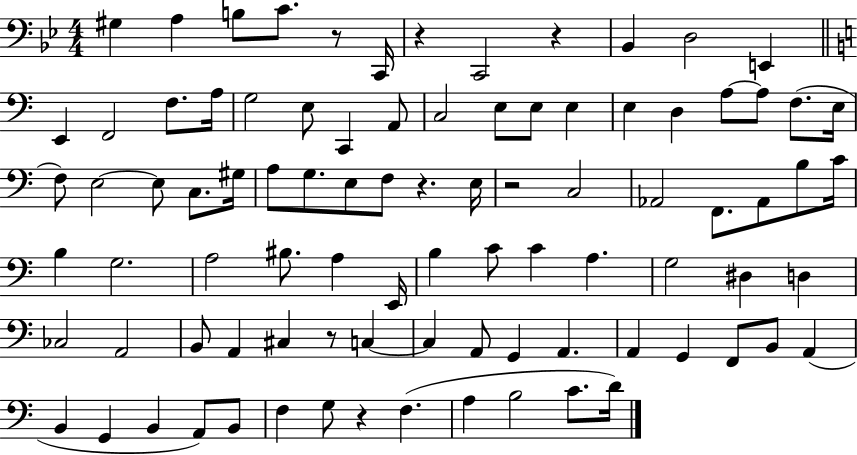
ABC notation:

X:1
T:
M:4/4
L:1/8
K:Bb clef=bass
^G,2 A,2 =B, C3/2 z C,,/2 | z2 C,,4 z2 | B,,2 D,4 =E,,2 ||
K:C clef=bass
E,,2 F,,4 F,3/2 A,/2 | G,4 E, C,,2 A,, | C,4 E, E, E,2 | E,2 D,2 A,- A, (F,3/2 E,/2 |
F,) E,4- E, C,3/2 ^G,/2 | A, G,3/2 E, F, z3 E,/2 | z4 C,4 | _A,,4 F,,3/2 _A,, B, C/2 |
B,2 G,6 | A,4 ^B,3/2 A,2 E,,/2 | B,2 C C2 A,3 | G,4 ^D,2 =D,2 |
_C,4 A,,4 | B,, A,,2 ^C,2 z =C,2- | C,2 A,, G,,2 A,,3 | A,,2 G,,2 F,, B,, (A,,2 |
B,,2 G,,2 B,,2 A,,) B,, | F,2 G, z2 (F,3 | A,2 B,4 C3/2 D/2) |]